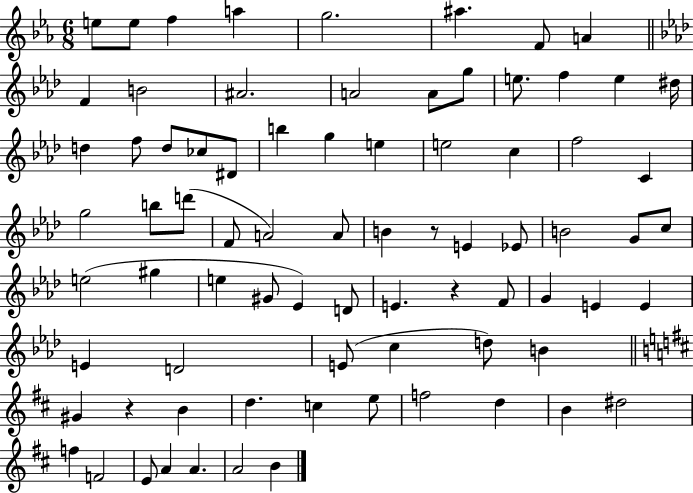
E5/e E5/e F5/q A5/q G5/h. A#5/q. F4/e A4/q F4/q B4/h A#4/h. A4/h A4/e G5/e E5/e. F5/q E5/q D#5/s D5/q F5/e D5/e Cb5/e D#4/e B5/q G5/q E5/q E5/h C5/q F5/h C4/q G5/h B5/e D6/e F4/e A4/h A4/e B4/q R/e E4/q Eb4/e B4/h G4/e C5/e E5/h G#5/q E5/q G#4/e Eb4/q D4/e E4/q. R/q F4/e G4/q E4/q E4/q E4/q D4/h E4/e C5/q D5/e B4/q G#4/q R/q B4/q D5/q. C5/q E5/e F5/h D5/q B4/q D#5/h F5/q F4/h E4/e A4/q A4/q. A4/h B4/q